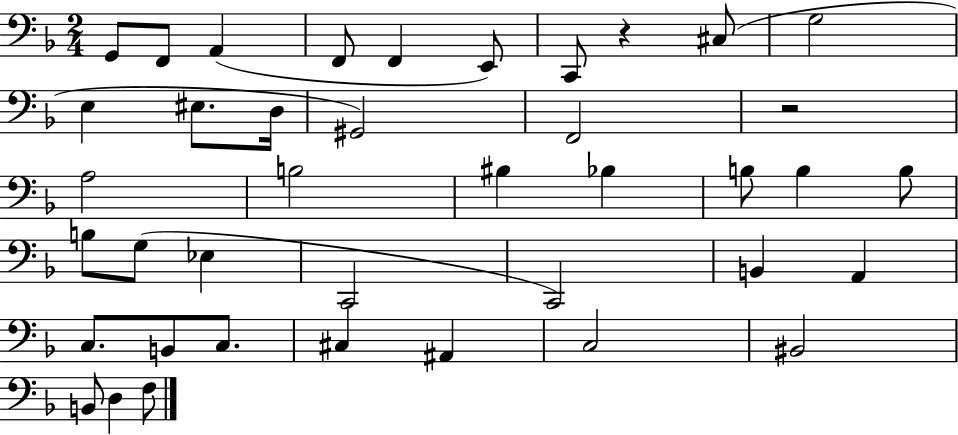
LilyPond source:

{
  \clef bass
  \numericTimeSignature
  \time 2/4
  \key f \major
  g,8 f,8 a,4( | f,8 f,4 e,8) | c,8 r4 cis8( | g2 | \break e4 eis8. d16 | gis,2) | f,2 | r2 | \break a2 | b2 | bis4 bes4 | b8 b4 b8 | \break b8 g8( ees4 | c,2 | c,2) | b,4 a,4 | \break c8. b,8 c8. | cis4 ais,4 | c2 | bis,2 | \break b,8 d4 f8 | \bar "|."
}